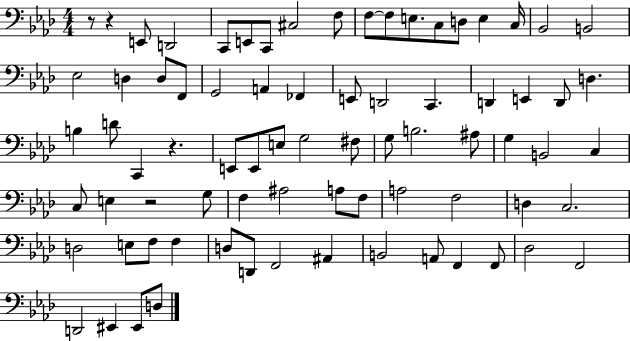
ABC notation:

X:1
T:
M:4/4
L:1/8
K:Ab clef=bass
z z2 =E,, =D,,4 | C,, =E,, C,, ^C,4 F, | F,- F, =E,3/2 C, =D, =E,2 C,/2 | B,,4 =B,,4 |
E,4 =D,2 =D, F,, | G,,4 =A,,2 _F,,2 | =E,, =D,,4 C,,3 | =D,,2 =E,,2 =D,, =D,3 |
=B,2 =D C,,2 z3 | =E,, =E,, =E, G,4 ^F, | G, =B,6 ^A, | G,2 =B,,4 C,2 |
C, =E,2 z4 G, | F,2 ^A,4 =A, F, | =A,4 F,4 | =D,2 C,6 |
=D,4 =E, F, F,2 | =D, =D,, F,,4 ^A,,2 | =B,,4 =A,, F,,2 F,, | D,4 F,,4 |
=D,,4 ^E,,2 ^E,, =D, |]